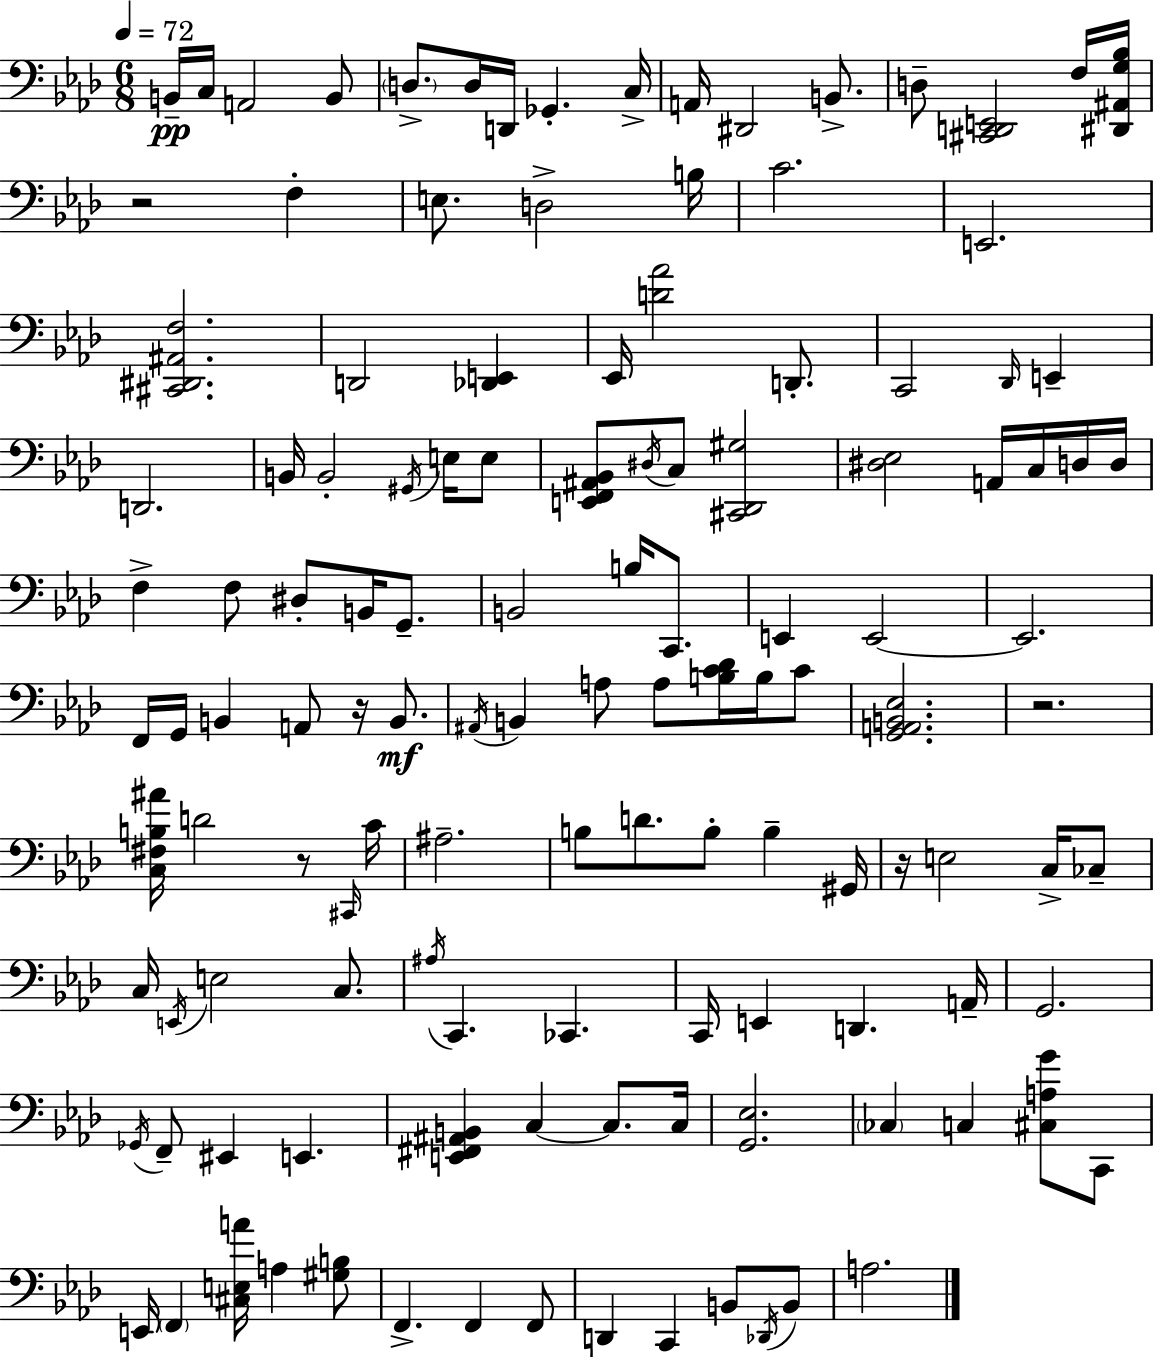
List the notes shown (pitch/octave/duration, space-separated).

B2/s C3/s A2/h B2/e D3/e. D3/s D2/s Gb2/q. C3/s A2/s D#2/h B2/e. D3/e [C#2,D2,E2]/h F3/s [D#2,A#2,G3,Bb3]/s R/h F3/q E3/e. D3/h B3/s C4/h. E2/h. [C#2,D#2,A#2,F3]/h. D2/h [Db2,E2]/q Eb2/s [D4,Ab4]/h D2/e. C2/h {Db2/s} E2/q D2/h. B2/s B2/h {G#2/s} E3/s E3/e [E2,F2,A#2,Bb2]/e {D#3/s} C3/e [C#2,Db2,G#3]/h [D#3,Eb3]/h A2/s C3/s D3/s D3/s F3/q F3/e D#3/e B2/s G2/e. B2/h B3/s C2/e. E2/q E2/h E2/h. F2/s G2/s B2/q A2/e R/s B2/e. {A#2/s} B2/q A3/e A3/e [B3,C4,Db4]/s B3/s C4/e [G2,A2,B2,Eb3]/h. R/h. [C3,F#3,B3,A#4]/s D4/h R/e {C#2/s} C4/s A#3/h. B3/e D4/e. B3/e B3/q G#2/s R/s E3/h C3/s Cb3/e C3/s {E2/s} E3/h C3/e. {A#3/s} C2/q. Cb2/q. C2/s E2/q D2/q. A2/s G2/h. {Gb2/s} F2/e E#2/q E2/q. [E2,F#2,A#2,B2]/q C3/q C3/e. C3/s [G2,Eb3]/h. Cb3/q C3/q [C#3,A3,G4]/e C2/e E2/s F2/q [C#3,E3,A4]/s A3/q [G#3,B3]/e F2/q. F2/q F2/e D2/q C2/q B2/e {Db2/s} B2/e A3/h.